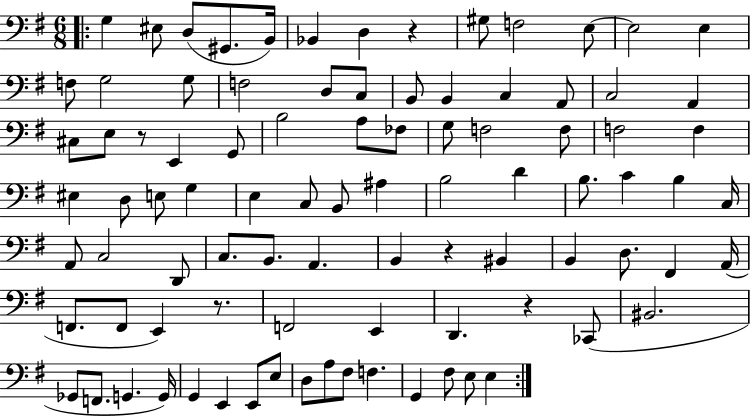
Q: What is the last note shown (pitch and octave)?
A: E3